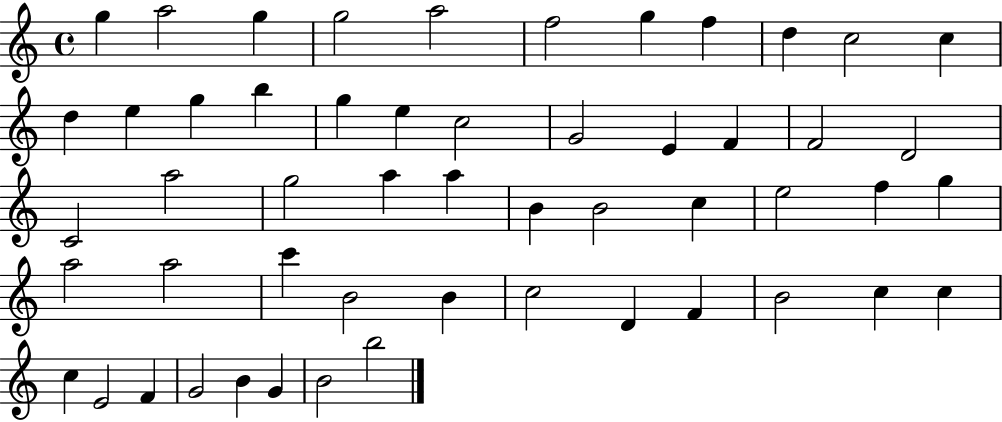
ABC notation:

X:1
T:
M:C
L:1/8
K:C
g2 a4 g2 | g4 a4 | f4 g2 f2 | d2 c4 c2 |
d2 e2 g2 b2 | g2 e2 c4 | G4 E2 F2 | F4 D4 |
C4 a4 | g4 a2 a2 | B2 B4 c2 | e4 f2 g2 |
a4 a4 | c'2 B4 B2 | c4 D2 F2 | B4 c2 c2 |
c2 E4 F2 | G4 B2 G2 | B4 b4 |]